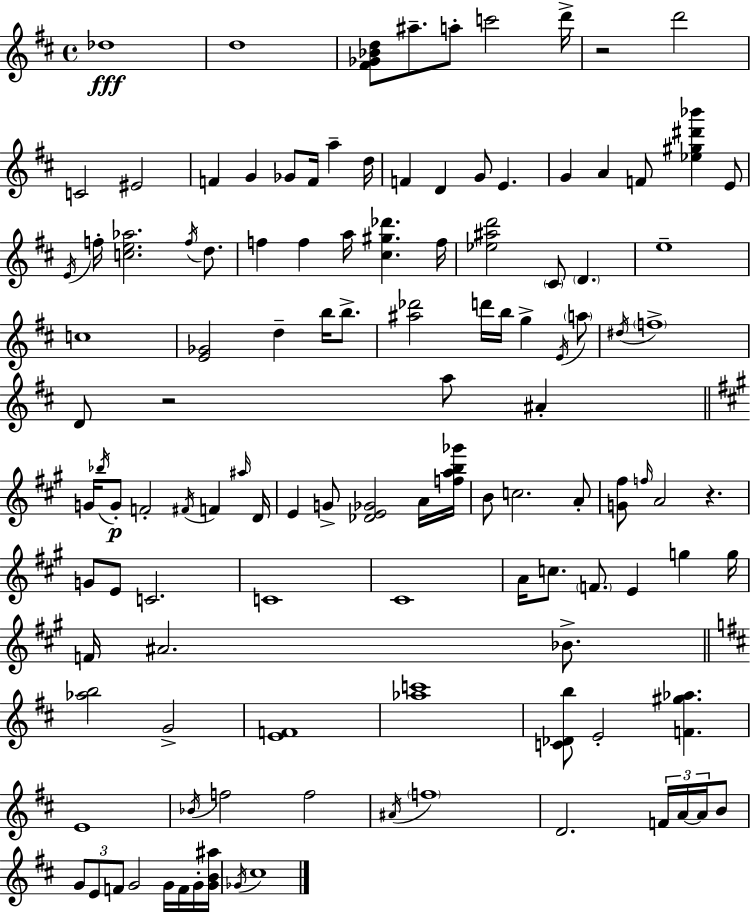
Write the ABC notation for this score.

X:1
T:
M:C
L:1/8
K:D
!fff!_d8 | d8 | [F_G_Bd] !tenuto!^a3/2 .=a =c'4 !accent!d'/2 | z4 d'4 |
=C4 ^E4 | =F2 G2 _G =F/2 !tenuto!a2 d/2 | =F2 D2 G E3 | G2 A2 =F [_e^g^d'_b']2 =E |
{/E/2} .=f/2 [=ce_a]6 {/=f/2} d3/2 | =f2 =f2 a/2 [c^g_d']3 =f/2 | [_e^ad']4 C D3 | !tenuto!e8 |
=c8 | [E_G]4 !tenuto!d2 b/2 !accent!b3/2 | [^a_d']4 =d'/2 b/2 !accent!g2 {/E/2} =a | {/^d/2} !accent!=f8 |
D z4 a .^A2 ||
K:A
=G/2 {/_b/2} !p!.=G .=F4 {/^F/2} =F2 {^a/2} D/2 | E2 !accent!=G [_DE_G]4 A/2 [=fab_g']/2 | B =c6 .A | [=Gf] {=f/2} A4 z3 |
=G E =C6 | =C8 | C8 | A/2 =c3/2 =F3/2 E2 =g2 =g/2 |
=F/2 ^A6 !accent!_B3/2 ||
K:Bm
[_ab]4 !accent!G4 | [E=F]8 | [_a=c']8 | [=C_Db] .E4 [=F^g_a]3 |
E8 | {/_B/2} =f4 =f4 | {/^A/2} =f8 | D6 (3=F/2 A/2- A/2 B |
(3G E =F G4 G/2 =F/2 .G/2 [GB^a]/2 | {/_G/2} c8 |]